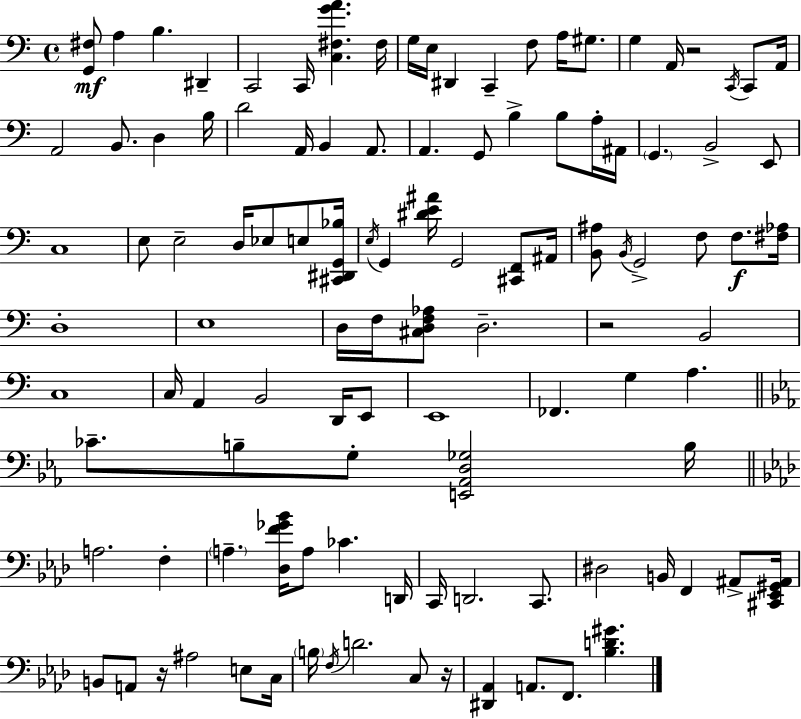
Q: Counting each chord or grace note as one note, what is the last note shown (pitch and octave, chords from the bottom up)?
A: [Bb3,D4,G#4]